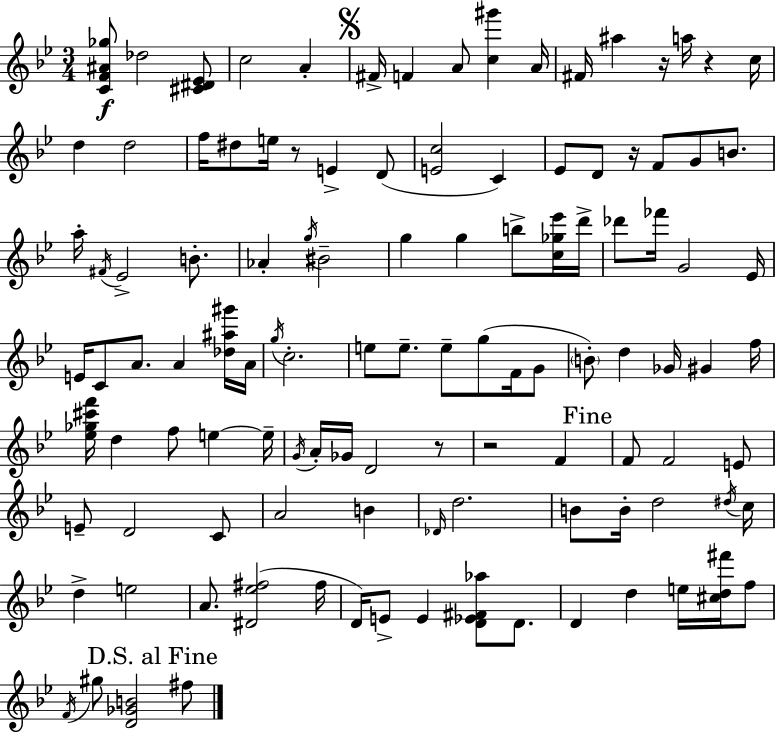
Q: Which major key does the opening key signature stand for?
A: Bb major